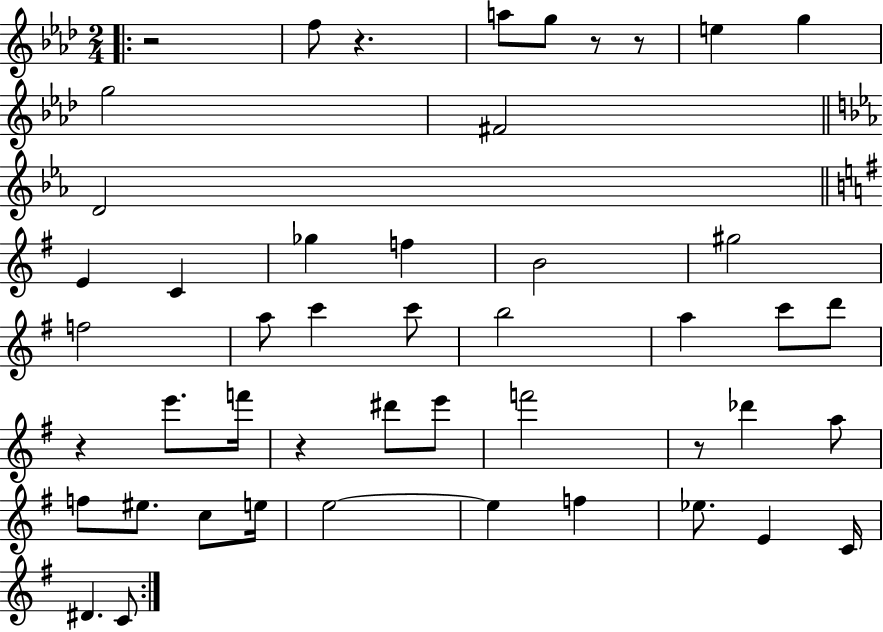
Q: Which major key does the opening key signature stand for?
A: Ab major